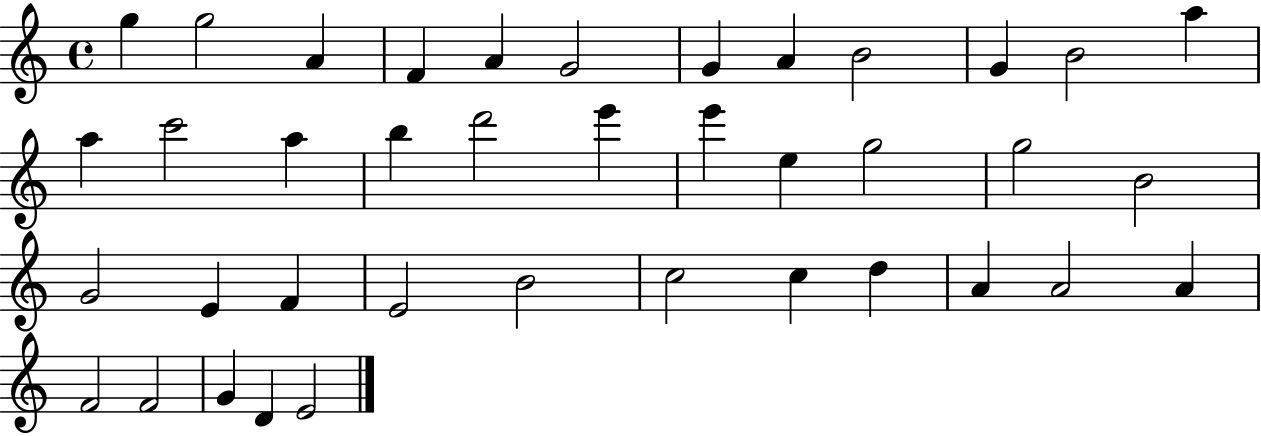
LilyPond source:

{
  \clef treble
  \time 4/4
  \defaultTimeSignature
  \key c \major
  g''4 g''2 a'4 | f'4 a'4 g'2 | g'4 a'4 b'2 | g'4 b'2 a''4 | \break a''4 c'''2 a''4 | b''4 d'''2 e'''4 | e'''4 e''4 g''2 | g''2 b'2 | \break g'2 e'4 f'4 | e'2 b'2 | c''2 c''4 d''4 | a'4 a'2 a'4 | \break f'2 f'2 | g'4 d'4 e'2 | \bar "|."
}